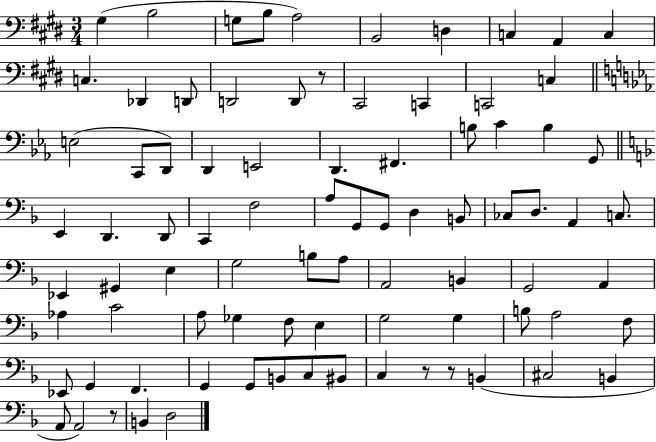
{
  \clef bass
  \numericTimeSignature
  \time 3/4
  \key e \major
  gis4( b2 | g8 b8 a2) | b,2 d4 | c4 a,4 c4 | \break c4. des,4 d,8 | d,2 d,8 r8 | cis,2 c,4 | c,2 c4 | \break \bar "||" \break \key ees \major e2( c,8 d,8) | d,4 e,2 | d,4. fis,4. | b8 c'4 b4 g,8 | \break \bar "||" \break \key d \minor e,4 d,4. d,8 | c,4 f2 | a8 g,8 g,8 d4 b,8 | ces8 d8. a,4 c8. | \break ees,4 gis,4 e4 | g2 b8 a8 | a,2 b,4 | g,2 a,4 | \break aes4 c'2 | a8 ges4 f8 e4 | g2 g4 | b8 a2 f8 | \break ees,8 g,4 f,4. | g,4 g,8 b,8 c8 bis,8 | c4 r8 r8 b,4( | cis2 b,4 | \break a,8 a,2) r8 | b,4 d2 | \bar "|."
}